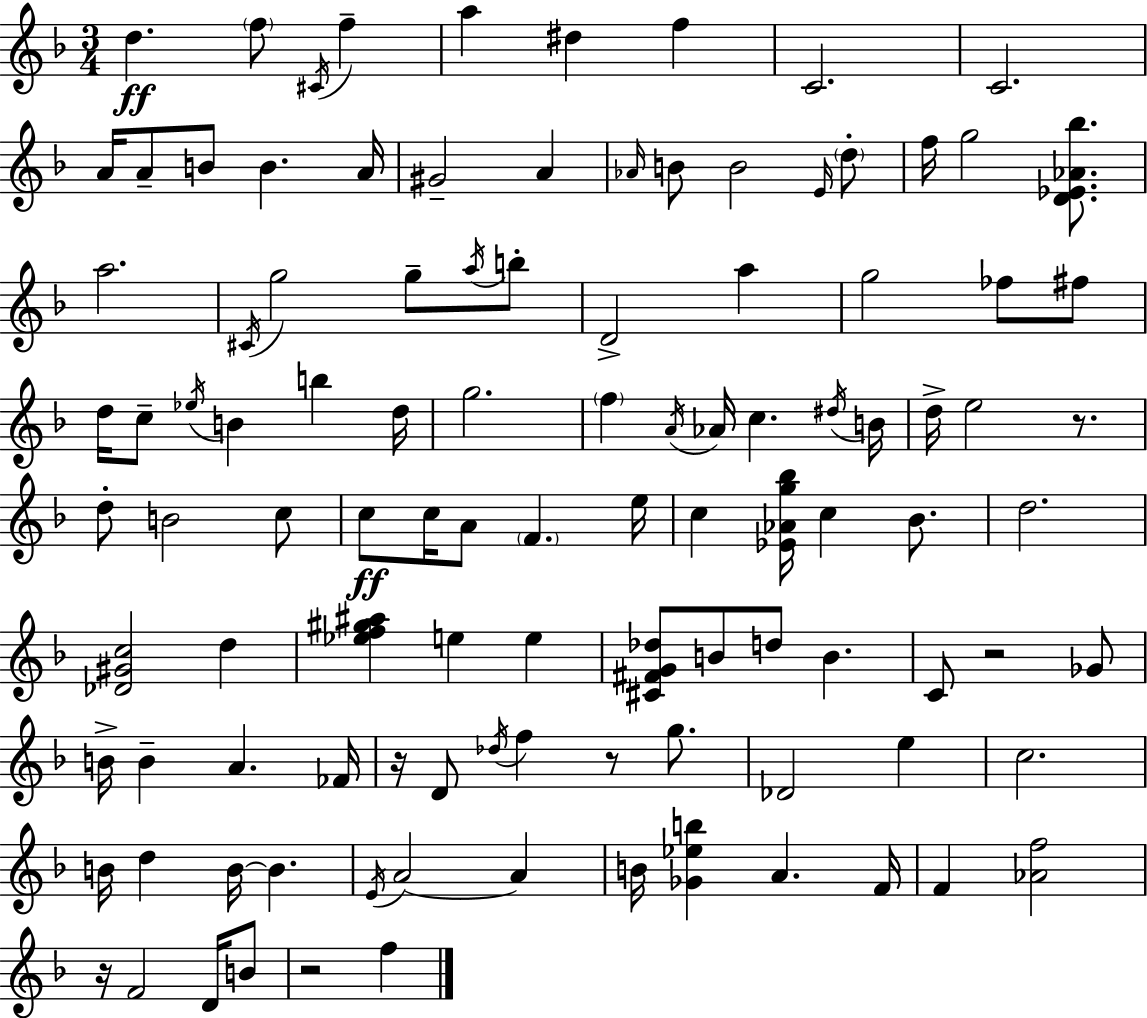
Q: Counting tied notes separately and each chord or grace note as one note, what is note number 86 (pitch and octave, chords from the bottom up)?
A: B4